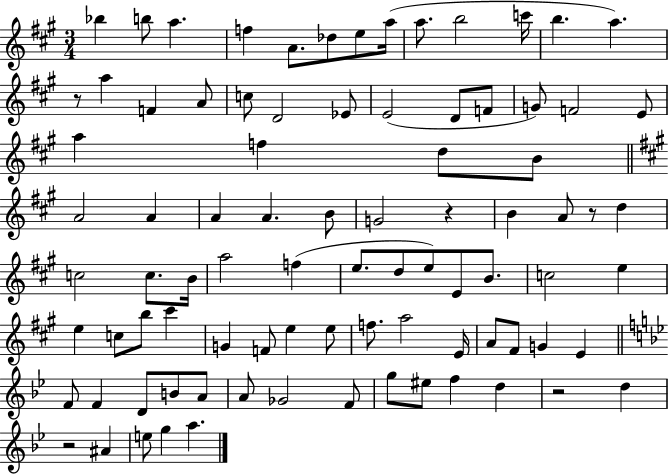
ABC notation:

X:1
T:
M:3/4
L:1/8
K:A
_b2 =b a3 | =f2 A3/2 _d e (a/2 | a3/2 b4 =c'/2 | b3 a3) |
z a2 =F2 A | =c D4 _E | (E4 D =F | =G) =F4 E |
a2 =f2 d B ||
K:A
A4 A2 | A2 A3 B | =G4 z2 | B2 A z d2 |
=c4 =c3/2 B/2 | a4 (=f2 | e3/2 d e) E B3/2 | =c4 e2 |
e2 =c b ^c'2 | =G2 =F e2 e | =f3/2 a4 E/2 | A F =G2 E2 ||
K:Bb
F F2 D =B A | A _G4 F | g ^e f2 d2 | z4 d2 |
z4 ^A2 | =e g2 a3 |]